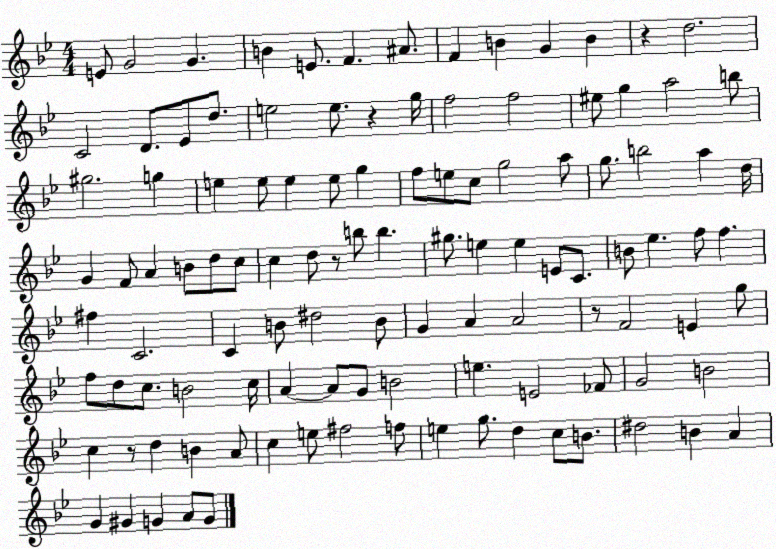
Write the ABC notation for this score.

X:1
T:
M:4/4
L:1/8
K:Bb
=E G4 G3 | =B2 =E3/2 F3 ^A3/2 | F2 =B2 G2 =B2 | z2 d6 |
C4 D3/2 E d3/2 | =e4 =e3/2 z2 g/2 | f4 f4 | ^e g2 a4 =b |
^g6 =g2 | =e2 =e =e2 =e g2 | f =e c g4 a | g3/2 =b4 a2 d/2 |
G2 F A2 =B d c | c2 d z =b =b3 | ^g3/2 =e2 =e2 =E C3/2 | =B e3 f f3 |
^f2 C6 | C2 =B ^d4 =B | G2 A2 A4 | z F4 =E2 g |
f d c3/2 =B4 c/2 | A2- A G =B4 | =e3 =E4 _F | G4 =B4 |
c2 z d2 =B2 A | c2 =e ^f4 =f | =e2 g3/2 d2 c =B3/2 | ^d4 =B2 A2 |
G2 ^G2 =G2 A =G |]